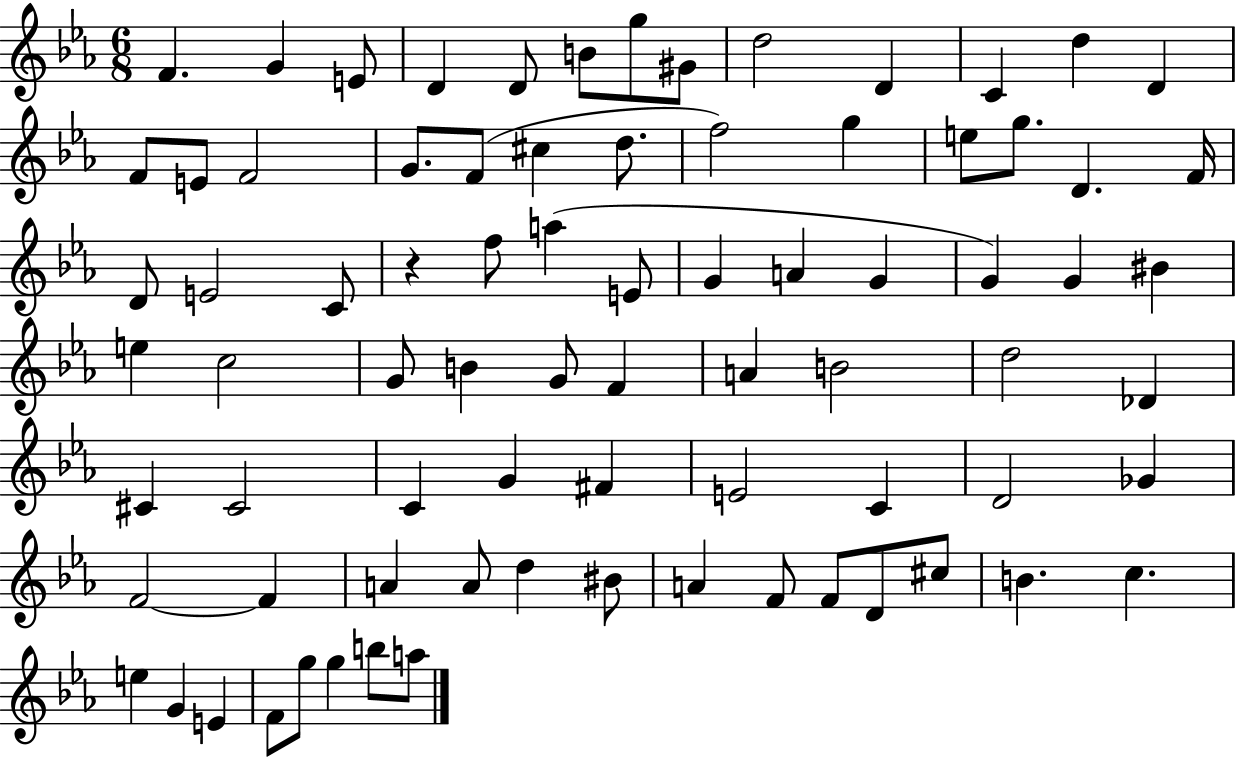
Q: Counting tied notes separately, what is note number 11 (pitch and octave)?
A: C4